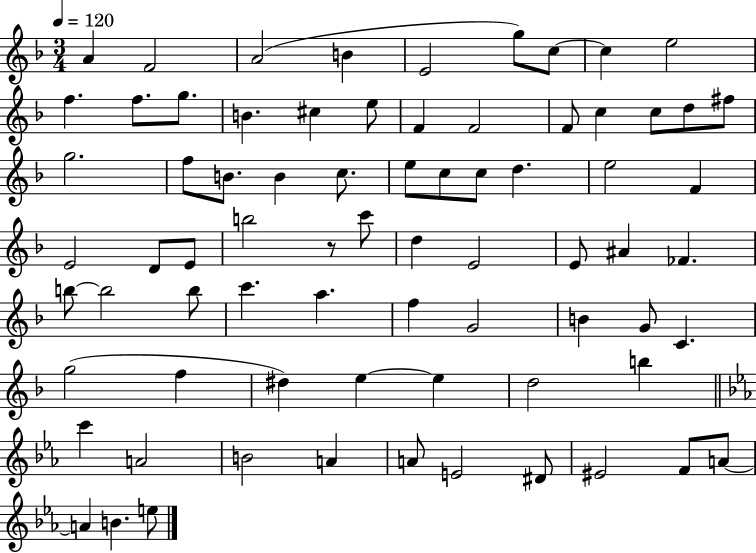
{
  \clef treble
  \numericTimeSignature
  \time 3/4
  \key f \major
  \tempo 4 = 120
  a'4 f'2 | a'2( b'4 | e'2 g''8) c''8~ | c''4 e''2 | \break f''4. f''8. g''8. | b'4. cis''4 e''8 | f'4 f'2 | f'8 c''4 c''8 d''8 fis''8 | \break g''2. | f''8 b'8. b'4 c''8. | e''8 c''8 c''8 d''4. | e''2 f'4 | \break e'2 d'8 e'8 | b''2 r8 c'''8 | d''4 e'2 | e'8 ais'4 fes'4. | \break b''8~ b''2 b''8 | c'''4. a''4. | f''4 g'2 | b'4 g'8 c'4. | \break g''2( f''4 | dis''4) e''4~ e''4 | d''2 b''4 | \bar "||" \break \key ees \major c'''4 a'2 | b'2 a'4 | a'8 e'2 dis'8 | eis'2 f'8 a'8~ | \break a'4 b'4. e''8 | \bar "|."
}